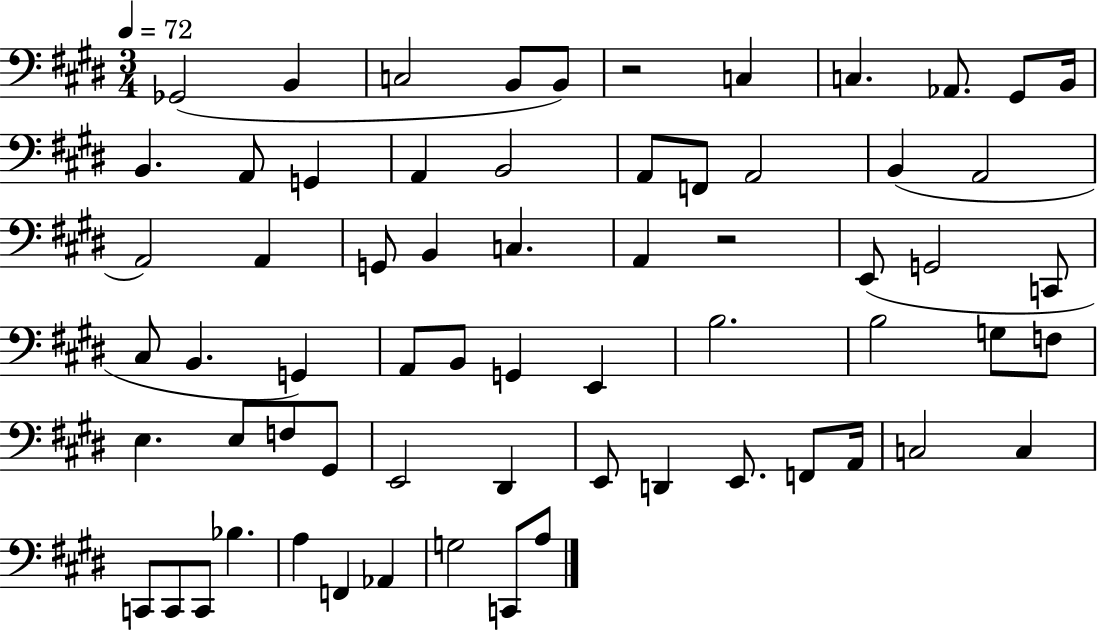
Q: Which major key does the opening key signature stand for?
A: E major